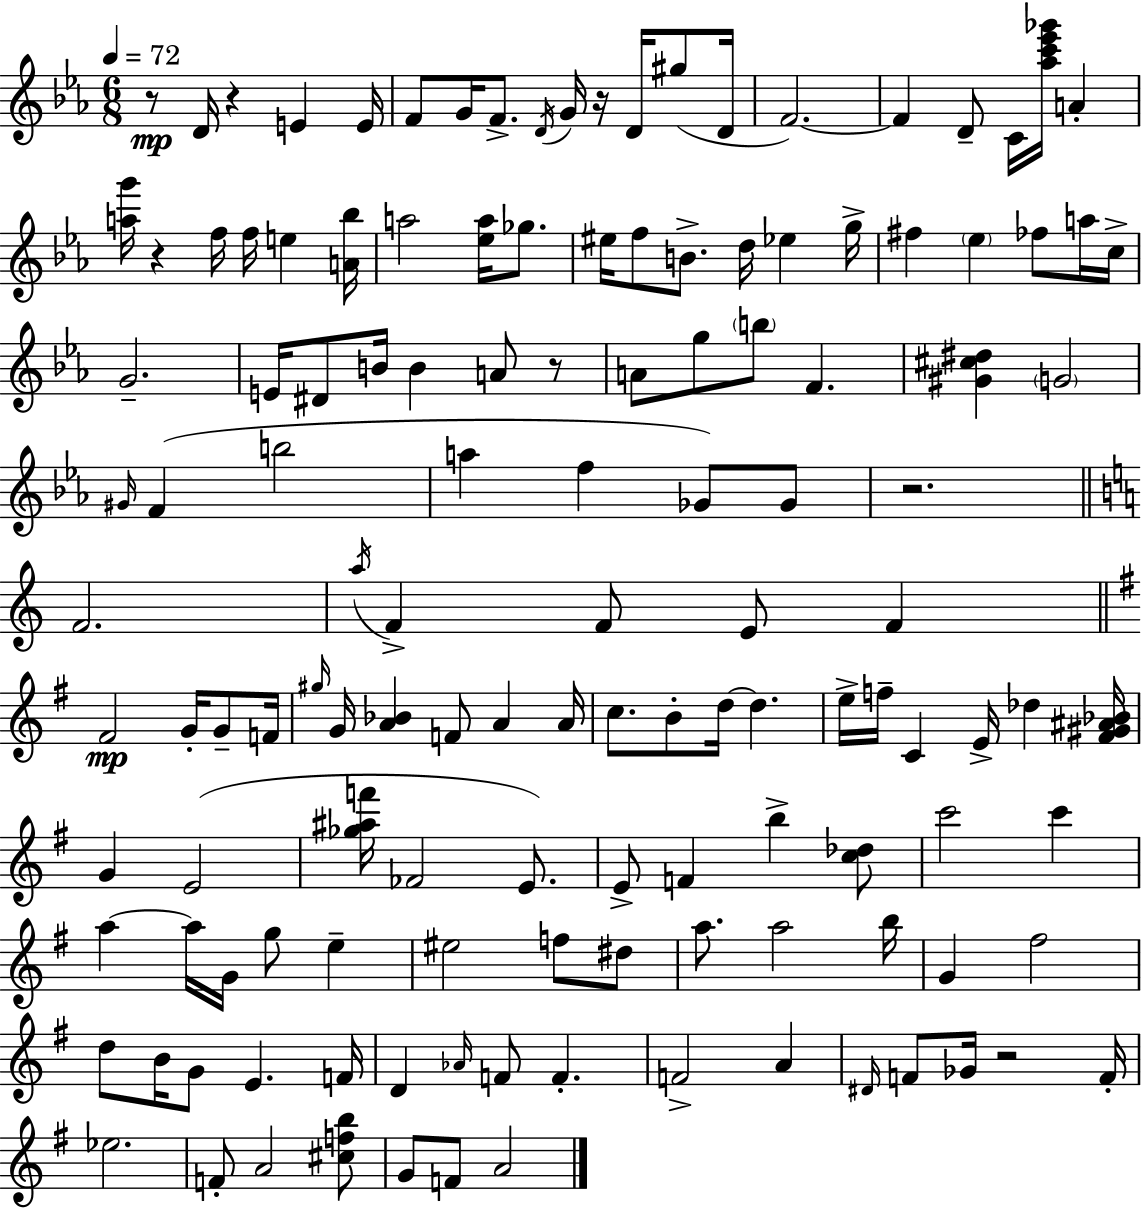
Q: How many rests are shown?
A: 7